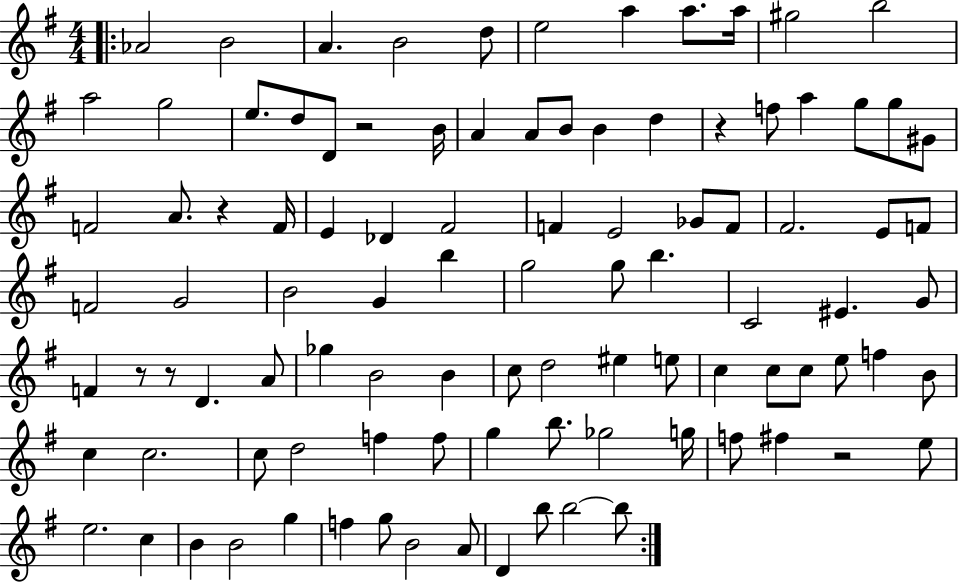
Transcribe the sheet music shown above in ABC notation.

X:1
T:
M:4/4
L:1/8
K:G
|: _A4 B4 | A3 B4 d | e4 a2 a3/2 a/2 | ^g4 b4 |
a4 g4 | e3/2 d D z4 B/2 | A2 A B B2 d2 | z2 =f a2 g g ^G |
=F4 A3/2 z2 =F/2 | E2 _D2 F4 | =F2 E4 _G =F | F6 E =F |
=F4 G4 | B4 G2 b2 | g4 g b3 | C4 ^E3 G |
=F2 z z D3 A | _g2 B4 B2 | c d4 ^e2 =e | c2 c c e =f2 B |
c2 c6 | c d4 =f2 =f | g2 b3/2 _g4 =g/2 | =f ^f2 z4 e |
e6 c2 | B2 B4 g2 | =f2 g B4 A | D2 b b4- b :|